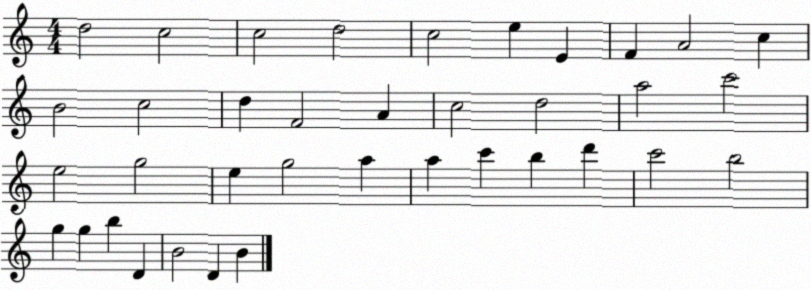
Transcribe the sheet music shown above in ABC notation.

X:1
T:
M:4/4
L:1/8
K:C
d4 c4 | c4 d4 | c4 e2 E2 | F2 A4 c2 |
B4 c4 | d2 F4 A2 | c4 d4 | a4 c'4 |
e4 g4 | e2 g4 a2 | a2 c'2 b2 d'2 | c'4 b4 |
g2 g2 b2 D2 | B4 D2 B2 |]